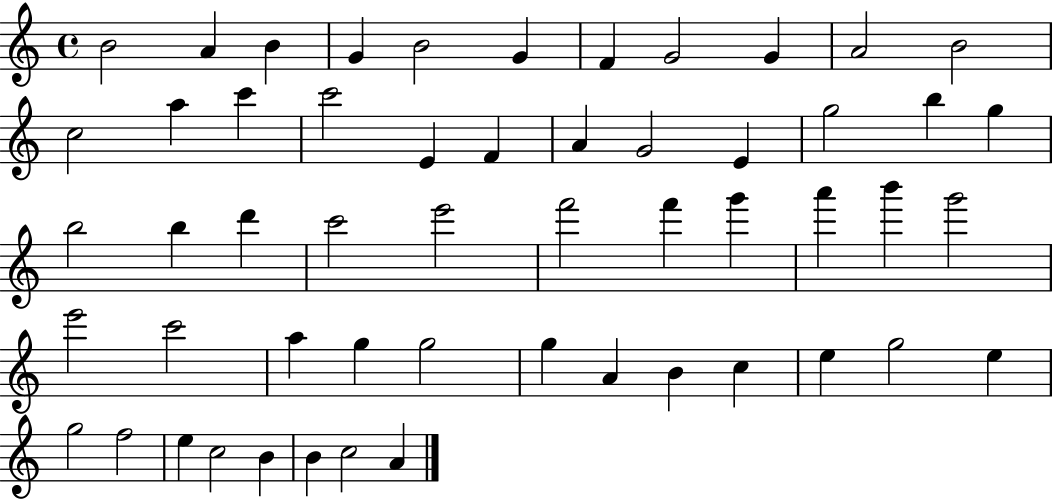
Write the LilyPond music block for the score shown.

{
  \clef treble
  \time 4/4
  \defaultTimeSignature
  \key c \major
  b'2 a'4 b'4 | g'4 b'2 g'4 | f'4 g'2 g'4 | a'2 b'2 | \break c''2 a''4 c'''4 | c'''2 e'4 f'4 | a'4 g'2 e'4 | g''2 b''4 g''4 | \break b''2 b''4 d'''4 | c'''2 e'''2 | f'''2 f'''4 g'''4 | a'''4 b'''4 g'''2 | \break e'''2 c'''2 | a''4 g''4 g''2 | g''4 a'4 b'4 c''4 | e''4 g''2 e''4 | \break g''2 f''2 | e''4 c''2 b'4 | b'4 c''2 a'4 | \bar "|."
}